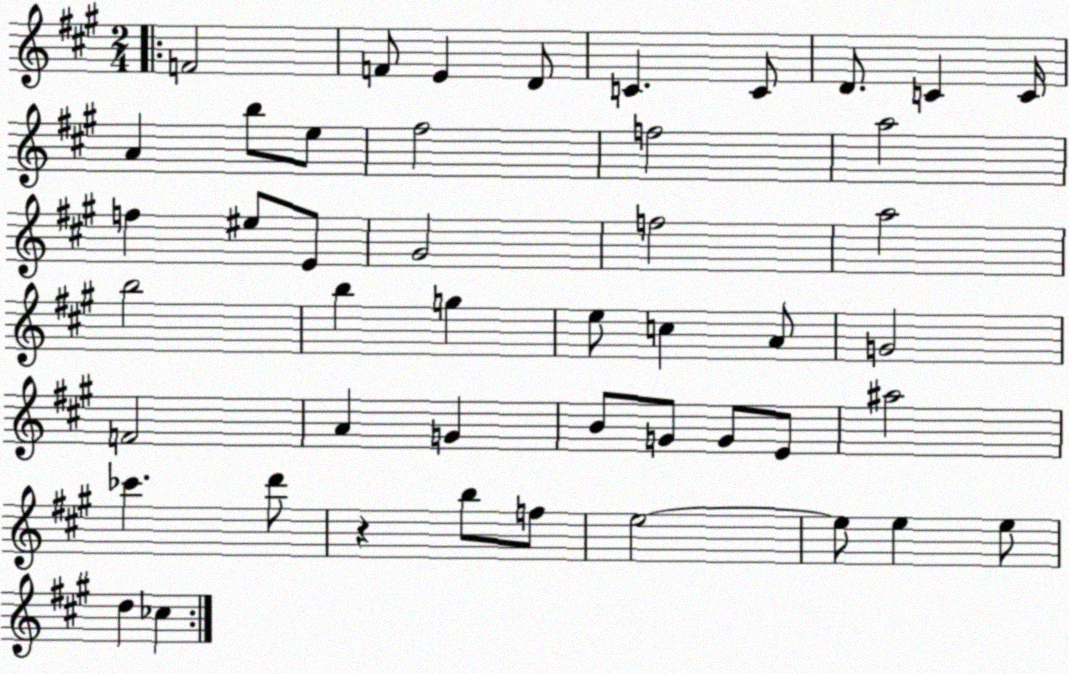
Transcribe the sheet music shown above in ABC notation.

X:1
T:
M:2/4
L:1/8
K:A
|: =F4 | =F E2 D | =C3 =C | D3/2 =C2 =C/2 |
A2 b e | f4 | =f4 | a4 |
=f2 ^e =E | G4 | =f4 | a4 |
b4 | b2 =g2 | e =c2 A | =G4 |
=F4 | A2 =G2 | B =G =G E | ^a4 |
_c'3 d' | z2 b =f | e4- | e e2 e |
d2 _c2 :|